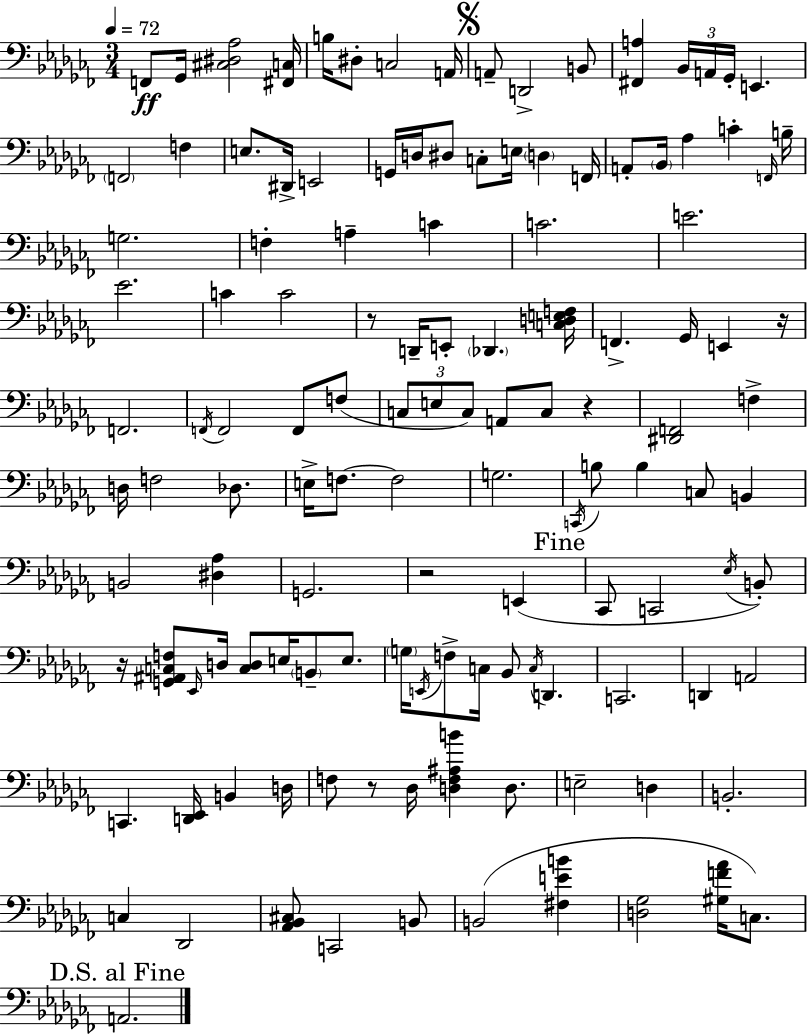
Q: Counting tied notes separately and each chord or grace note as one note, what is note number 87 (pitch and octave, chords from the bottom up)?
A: E3